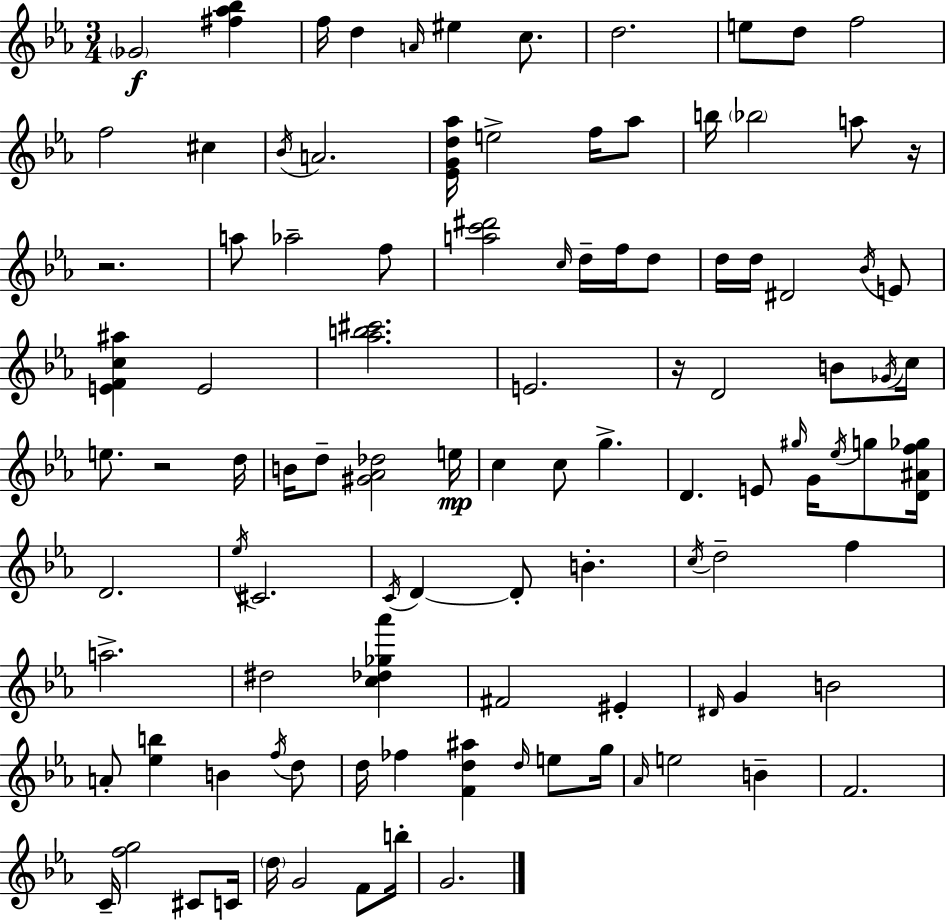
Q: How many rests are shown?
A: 4